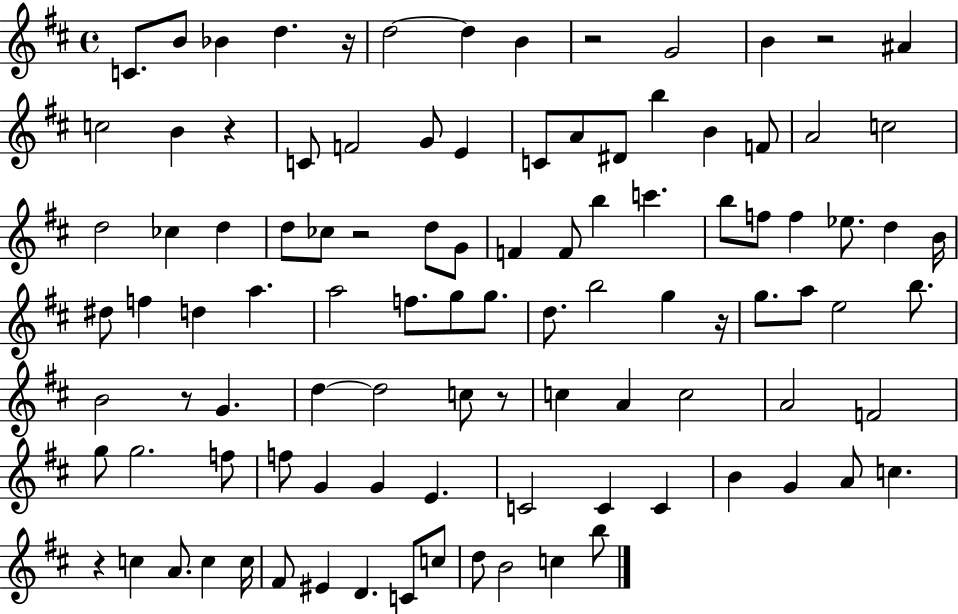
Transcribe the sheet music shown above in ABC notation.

X:1
T:
M:C
L:1/8
K:D
=C3/2 B _B2 d3 z/2 | d4- d2 B2 | z4 G4 | B2 z4 ^A2 |
=c4 B2 z2 | =C =F4 G E2 | =C A ^D b2 B2 =F | A4 =c4 |
d4 _c2 d2 | d _c z4 d G | =F2 =F b2 =c'3 | b =f =f2 _e3/2 d2 B/2 |
^d =f2 =d2 a3 | a4 =f3/2 g g3/2 | d3/2 b4 g2 z/2 | g3/2 a e4 b3/2 |
B4 z G3 | d2- d4 =c z | =c2 A2 =c4 | A4 =F4 |
g g6 =f | =f G2 G2 E3 | =C4 =C2 =C2 | B2 G2 A =c3 |
z2 =c2 A3/2 =c2 =c/2 | F ^E2 D3 =C =c | d B4 =c2 b |]